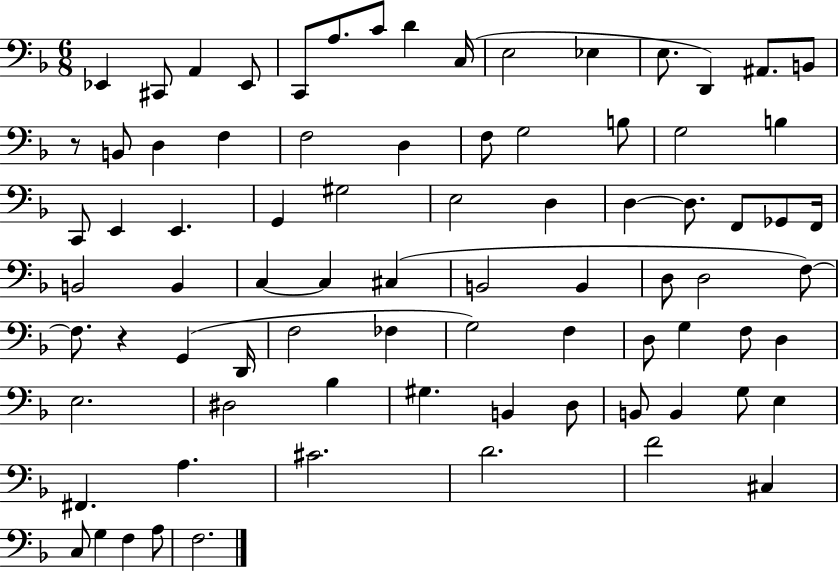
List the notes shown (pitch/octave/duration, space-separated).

Eb2/q C#2/e A2/q Eb2/e C2/e A3/e. C4/e D4/q C3/s E3/h Eb3/q E3/e. D2/q A#2/e. B2/e R/e B2/e D3/q F3/q F3/h D3/q F3/e G3/h B3/e G3/h B3/q C2/e E2/q E2/q. G2/q G#3/h E3/h D3/q D3/q D3/e. F2/e Gb2/e F2/s B2/h B2/q C3/q C3/q C#3/q B2/h B2/q D3/e D3/h F3/e F3/e. R/q G2/q D2/s F3/h Fb3/q G3/h F3/q D3/e G3/q F3/e D3/q E3/h. D#3/h Bb3/q G#3/q. B2/q D3/e B2/e B2/q G3/e E3/q F#2/q. A3/q. C#4/h. D4/h. F4/h C#3/q C3/e G3/q F3/q A3/e F3/h.